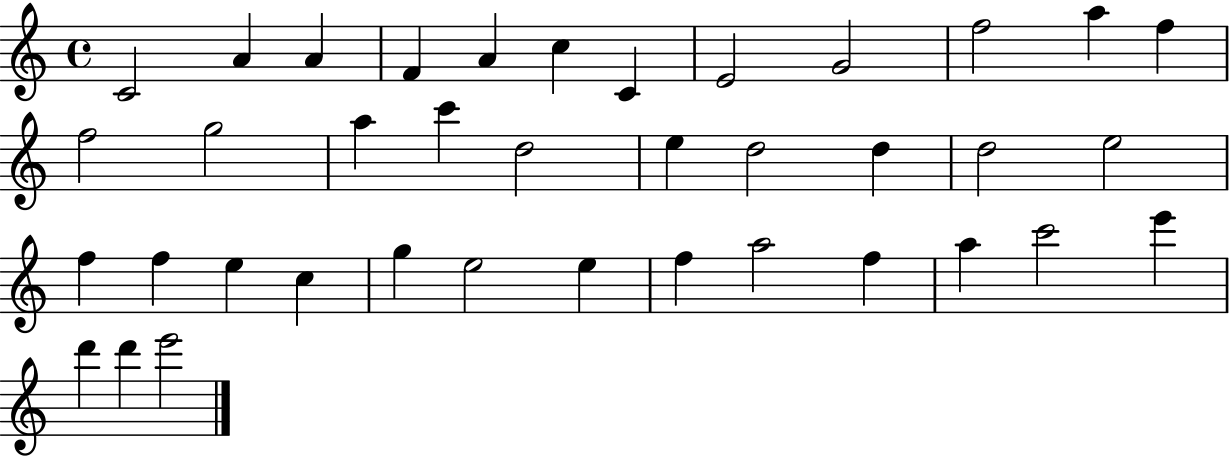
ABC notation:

X:1
T:
M:C
L:1/8
K:C
C4 A2 A2 | F2 A2 c2 C2 | E4 G4 | f4 a2 f2 |
f4 g4 | a2 c'2 d4 | e2 d4 d2 | d4 e4 |
f2 f2 e2 c2 | g2 e4 e2 | f2 a4 f2 | a2 c'4 e'2 |
d'2 d'2 e'4 |]